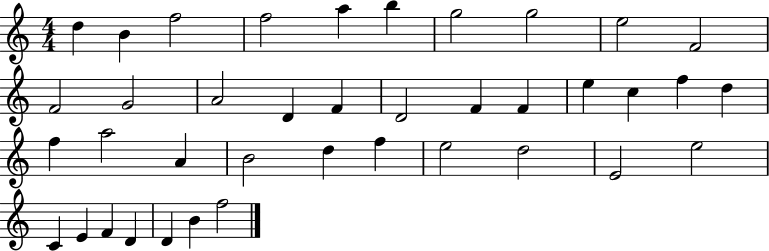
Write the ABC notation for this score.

X:1
T:
M:4/4
L:1/8
K:C
d2 B2 f4 | f4 a2 b2 | g4 g4 | e4 F4 |
F4 G4 | A4 D2 F2 | D4 F2 F2 | e2 c2 f2 d2 |
f2 a4 A2 | B4 d2 f2 | e4 d4 | E4 e4 |
C2 E2 F2 D2 | D2 B2 f4 |]